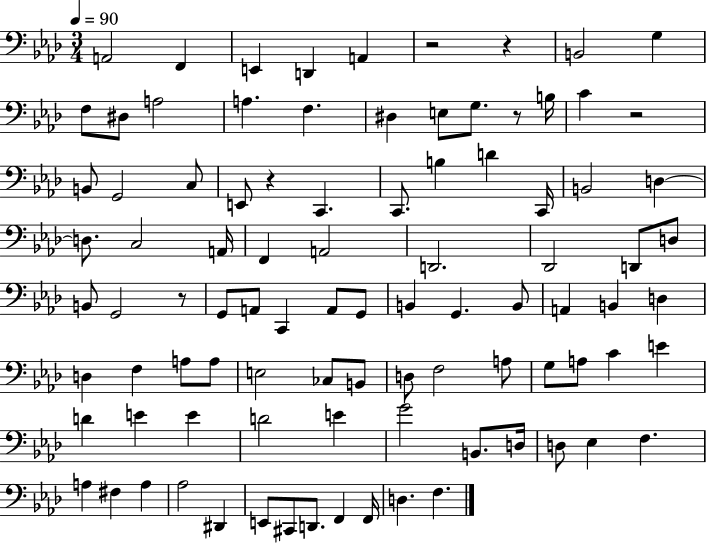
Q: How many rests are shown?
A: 6